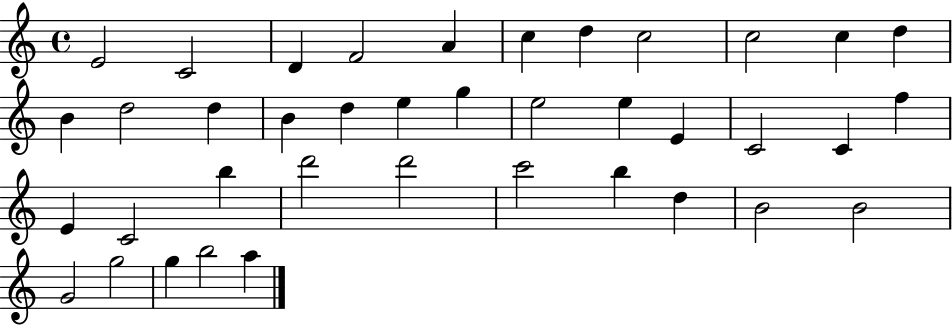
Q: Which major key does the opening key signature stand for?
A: C major